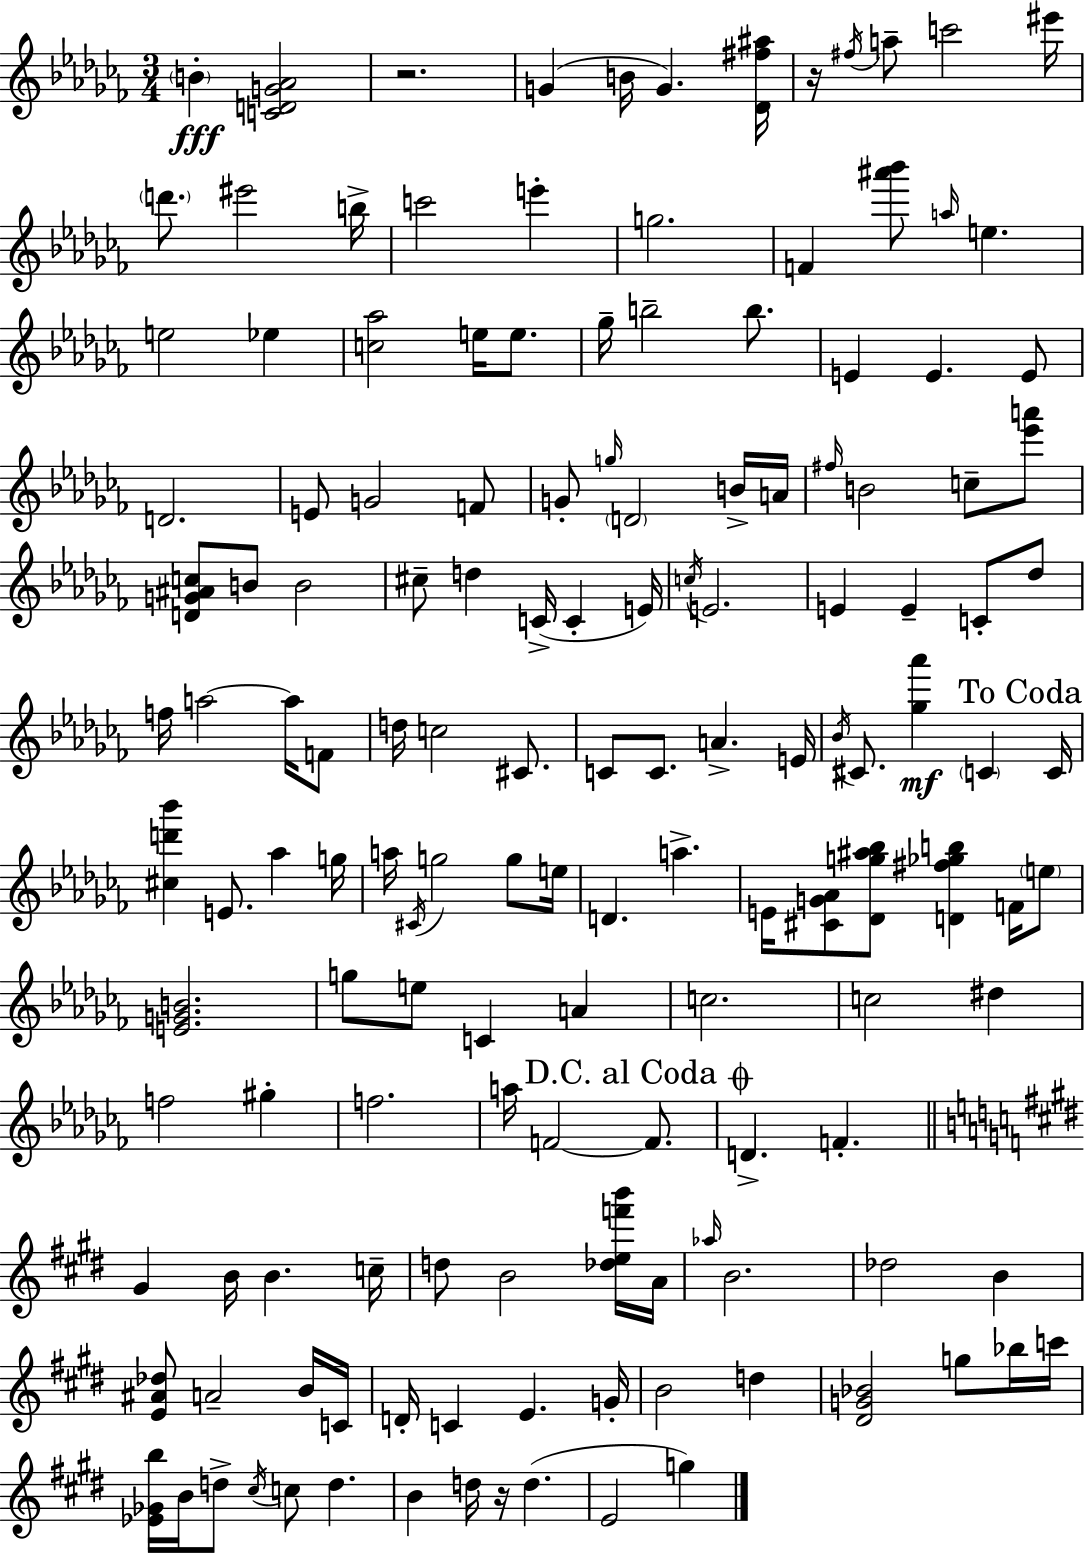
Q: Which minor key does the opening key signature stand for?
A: Ab minor